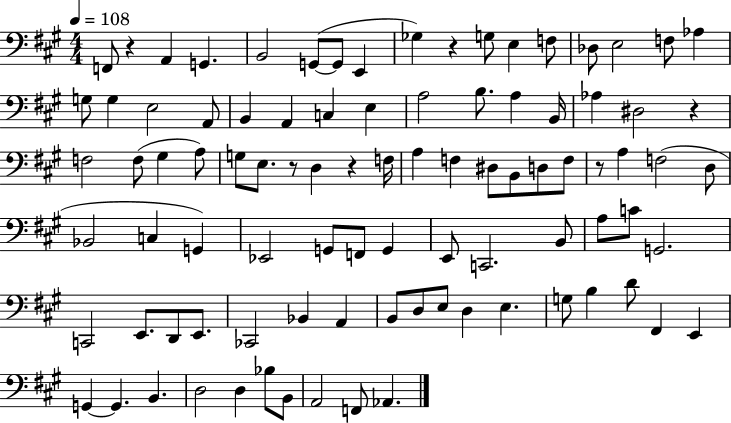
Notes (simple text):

F2/e R/q A2/q G2/q. B2/h G2/e G2/e E2/q Gb3/q R/q G3/e E3/q F3/e Db3/e E3/h F3/e Ab3/q G3/e G3/q E3/h A2/e B2/q A2/q C3/q E3/q A3/h B3/e. A3/q B2/s Ab3/q D#3/h R/q F3/h F3/e G#3/q A3/e G3/e E3/e. R/e D3/q R/q F3/s A3/q F3/q D#3/e B2/e D3/e F3/e R/e A3/q F3/h D3/e Bb2/h C3/q G2/q Eb2/h G2/e F2/e G2/q E2/e C2/h. B2/e A3/e C4/e G2/h. C2/h E2/e. D2/e E2/e. Cb2/h Bb2/q A2/q B2/e D3/e E3/e D3/q E3/q. G3/e B3/q D4/e F#2/q E2/q G2/q G2/q. B2/q. D3/h D3/q Bb3/e B2/e A2/h F2/e Ab2/q.